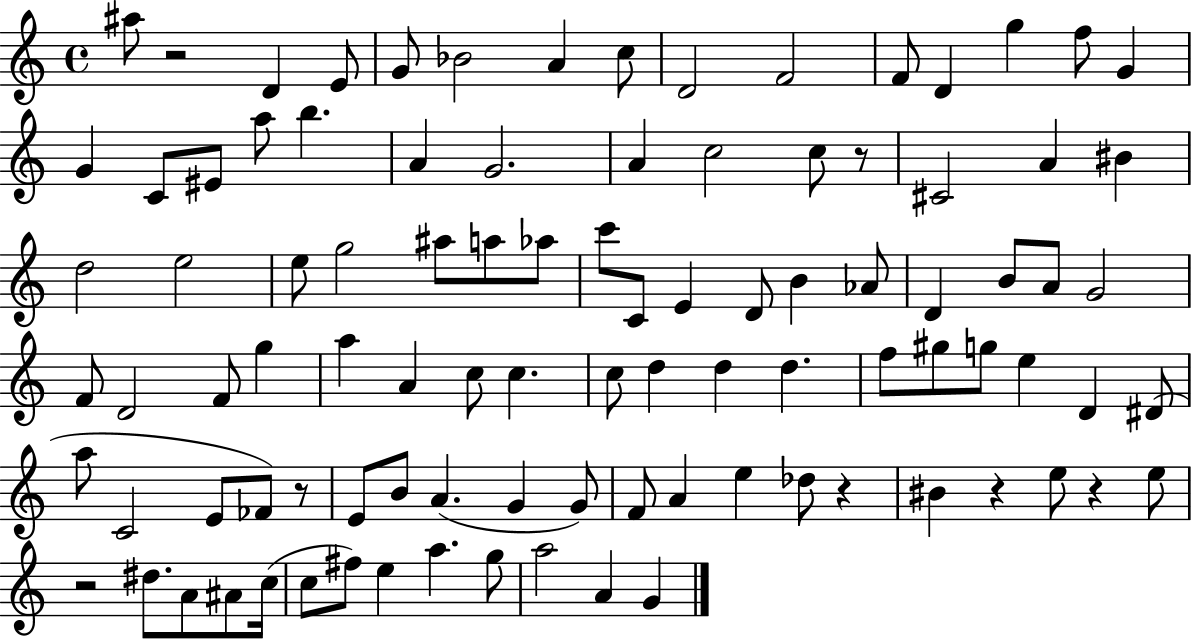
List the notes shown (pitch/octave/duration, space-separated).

A#5/e R/h D4/q E4/e G4/e Bb4/h A4/q C5/e D4/h F4/h F4/e D4/q G5/q F5/e G4/q G4/q C4/e E#4/e A5/e B5/q. A4/q G4/h. A4/q C5/h C5/e R/e C#4/h A4/q B#4/q D5/h E5/h E5/e G5/h A#5/e A5/e Ab5/e C6/e C4/e E4/q D4/e B4/q Ab4/e D4/q B4/e A4/e G4/h F4/e D4/h F4/e G5/q A5/q A4/q C5/e C5/q. C5/e D5/q D5/q D5/q. F5/e G#5/e G5/e E5/q D4/q D#4/e A5/e C4/h E4/e Fb4/e R/e E4/e B4/e A4/q. G4/q G4/e F4/e A4/q E5/q Db5/e R/q B#4/q R/q E5/e R/q E5/e R/h D#5/e. A4/e A#4/e C5/s C5/e F#5/e E5/q A5/q. G5/e A5/h A4/q G4/q